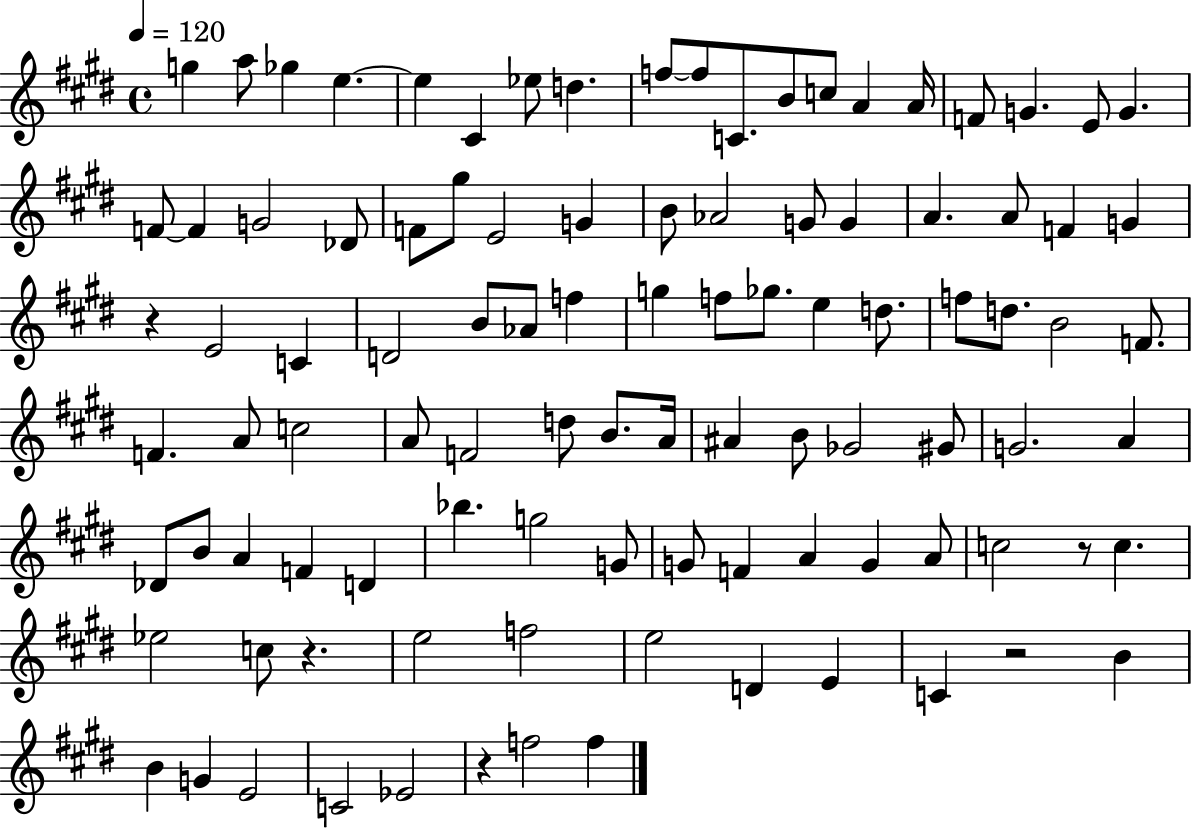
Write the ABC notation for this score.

X:1
T:
M:C
L:1/8
Q:1/4=120
K:E
=g2 a _g2 e3- | e2 C2 _e =d3 | =f- =f =C3/2 B =c A2 A/2 | =F =G3 E =G3 |
=F- =F2 =G4 _D | =F g E4 =G2 | B _A4 =G =G2 | A3 A =F2 =G2 |
z2 E4 =C2 | =D4 B _A =f2 | =g2 =f _g3/2 e2 =d3/2 | =f =d3/2 B4 =F3/2 |
=F3 A =c4 | A =F4 =d B3/2 A/2 | ^A2 B _G4 ^G | =G6 A2 |
_D B A2 =F2 =D2 | _b3 =g4 =G | =G =F2 A2 =G2 A | =c4 z =c3 |
_e4 =c z3 | e4 =f4 | e4 =D2 E2 | =C2 z4 B2 |
B2 =G2 E4 | =C4 _E4 | z2 =f4 =f2 |]